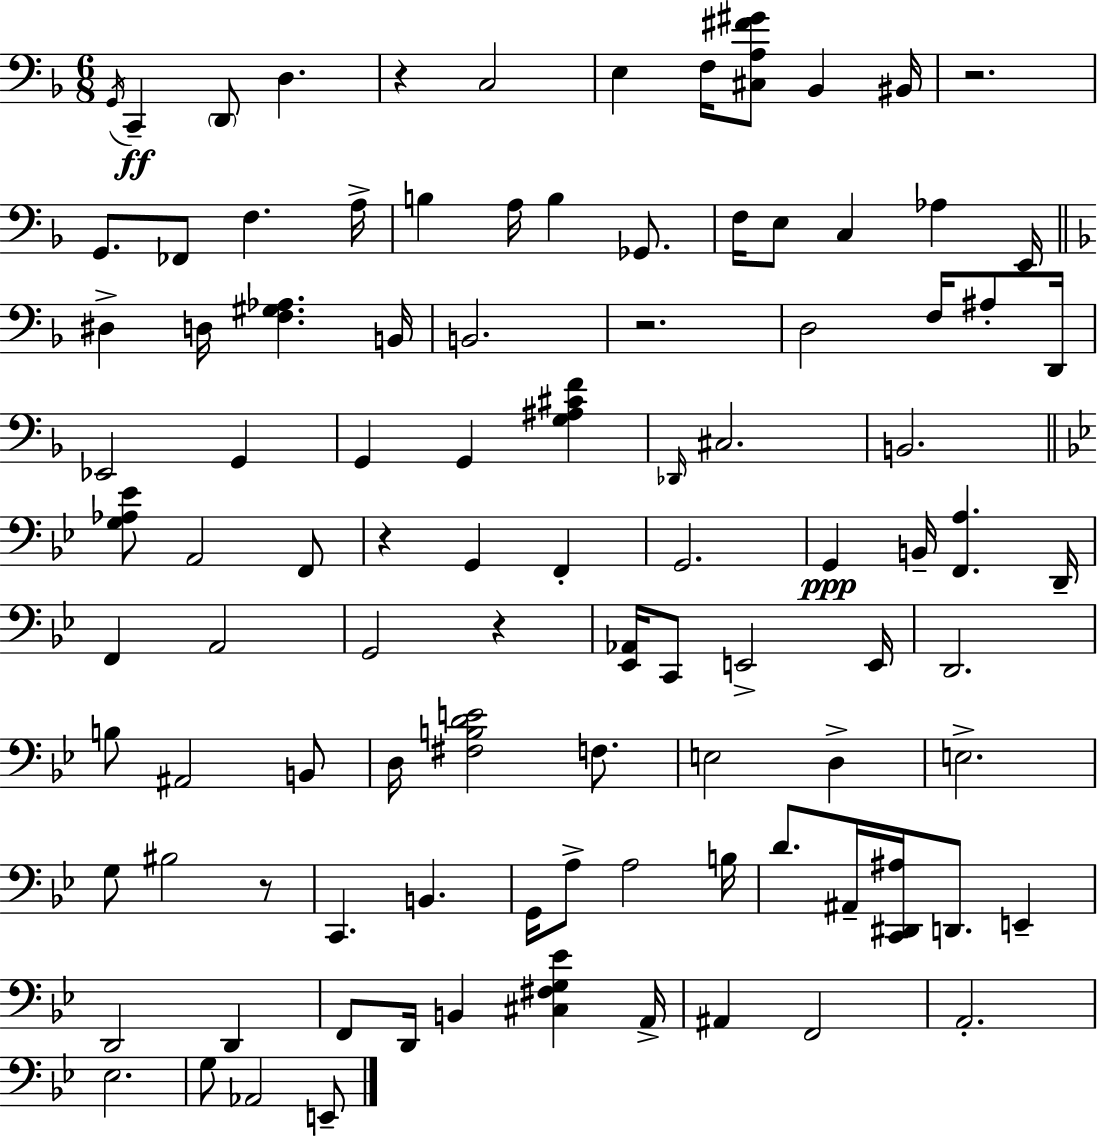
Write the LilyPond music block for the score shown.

{
  \clef bass
  \numericTimeSignature
  \time 6/8
  \key d \minor
  \acciaccatura { g,16 }\ff c,4-- \parenthesize d,8 d4. | r4 c2 | e4 f16 <cis a fis' gis'>8 bes,4 bis,16 | r2. | \break g,8. fes,8 f4. a16-> | b4 a16 b4 ges,8. | f16 e8 c4 aes4 e,16 | \bar "||" \break \key f \major dis4-> d16 <f gis aes>4. b,16 | b,2. | r2. | d2 f16 ais8-. d,16 | \break ees,2 g,4 | g,4 g,4 <g ais cis' f'>4 | \grace { des,16 } cis2. | b,2. | \break \bar "||" \break \key bes \major <g aes ees'>8 a,2 f,8 | r4 g,4 f,4-. | g,2. | g,4\ppp b,16-- <f, a>4. d,16-- | \break f,4 a,2 | g,2 r4 | <ees, aes,>16 c,8 e,2-> e,16 | d,2. | \break b8 ais,2 b,8 | d16 <fis b d' e'>2 f8. | e2 d4-> | e2.-> | \break g8 bis2 r8 | c,4. b,4. | g,16 a8-> a2 b16 | d'8. ais,16-- <c, dis, ais>16 d,8. e,4-- | \break d,2 d,4 | f,8 d,16 b,4 <cis fis g ees'>4 a,16-> | ais,4 f,2 | a,2.-. | \break ees2. | g8 aes,2 e,8-- | \bar "|."
}